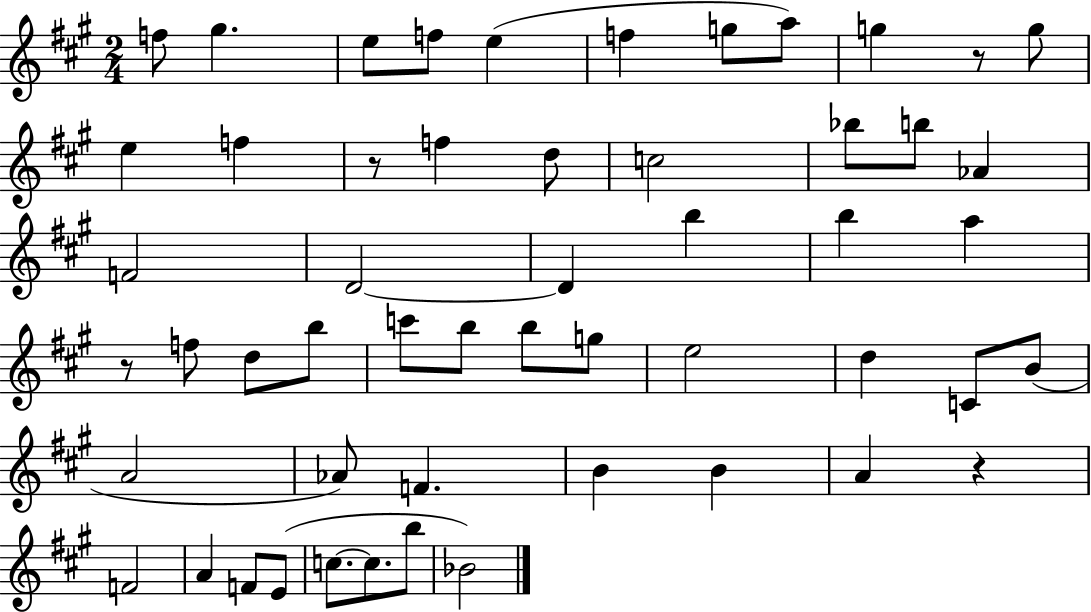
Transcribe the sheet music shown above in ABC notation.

X:1
T:
M:2/4
L:1/8
K:A
=f g3 | e =f (e2 | =f2 =g a) | =g2 z =g |
e2 =f2 | z =f2 d | =c4 | _b =b _A2 |
=F4 | D4- | D2 b2 | b2 a2 |
z =f d b | =c' b b =g | e4 | d2 =C (B |
A4 | _A) =F3 | B2 B2 | A2 z2 |
=F4 | A2 =F (E | =c3/2- =c3/2 b | _B4) |]